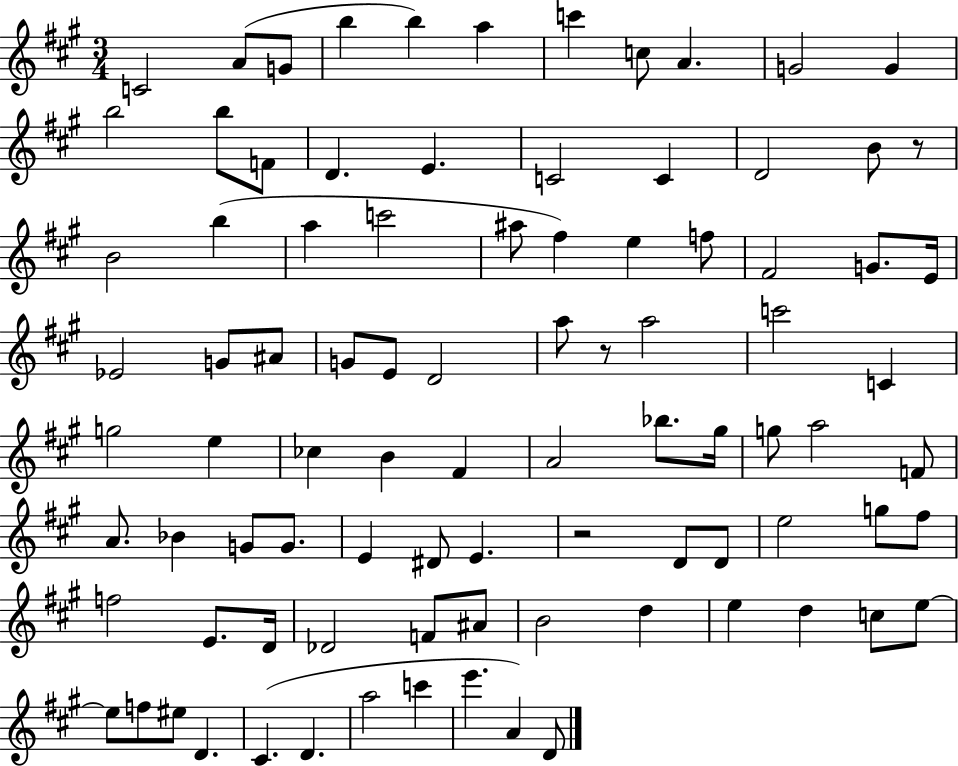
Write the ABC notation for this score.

X:1
T:
M:3/4
L:1/8
K:A
=C4 (A =G | b2 b2) a2 | =c'2 =c A3 | =G4 =G2 |
b4 b =F | D3 E3 | =C4 =C2 | D4 B z |
B4 (b2 | a2 =c'4 | ^a f2) e2 =f | F4 =G3/2 E/2 |
_E4 =G ^A | =G E D4 | a z a4 | =c'4 =C2 |
=g4 e2 | _c2 B2 F2 | A4 _b3/2 g/2 | =g a4 =F |
A3/2 _B2 =G =G3/2 | E2 ^D E3 | z4 D D | e4 =g f |
=f4 E3/2 D/2 | _D4 =F ^A | B4 d2 | e2 d2 =c e- |
e =f ^e D3 | (C3 D3 | a4 =c'2 | e'3 A2) D |]